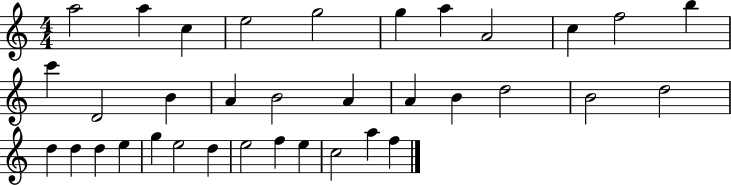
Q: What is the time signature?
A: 4/4